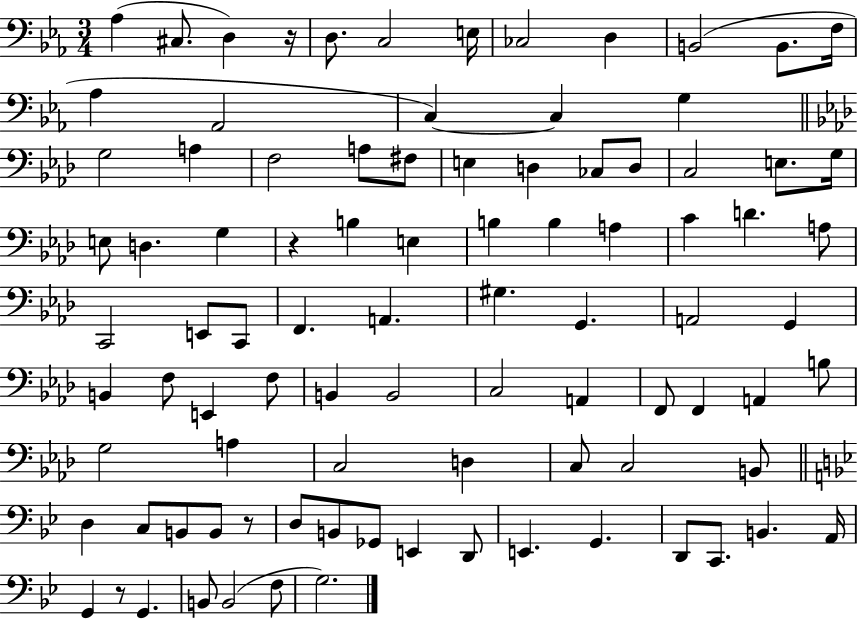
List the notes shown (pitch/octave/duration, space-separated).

Ab3/q C#3/e. D3/q R/s D3/e. C3/h E3/s Cb3/h D3/q B2/h B2/e. F3/s Ab3/q Ab2/h C3/q C3/q G3/q G3/h A3/q F3/h A3/e F#3/e E3/q D3/q Cb3/e D3/e C3/h E3/e. G3/s E3/e D3/q. G3/q R/q B3/q E3/q B3/q B3/q A3/q C4/q D4/q. A3/e C2/h E2/e C2/e F2/q. A2/q. G#3/q. G2/q. A2/h G2/q B2/q F3/e E2/q F3/e B2/q B2/h C3/h A2/q F2/e F2/q A2/q B3/e G3/h A3/q C3/h D3/q C3/e C3/h B2/e D3/q C3/e B2/e B2/e R/e D3/e B2/e Gb2/e E2/q D2/e E2/q. G2/q. D2/e C2/e. B2/q. A2/s G2/q R/e G2/q. B2/e B2/h F3/e G3/h.